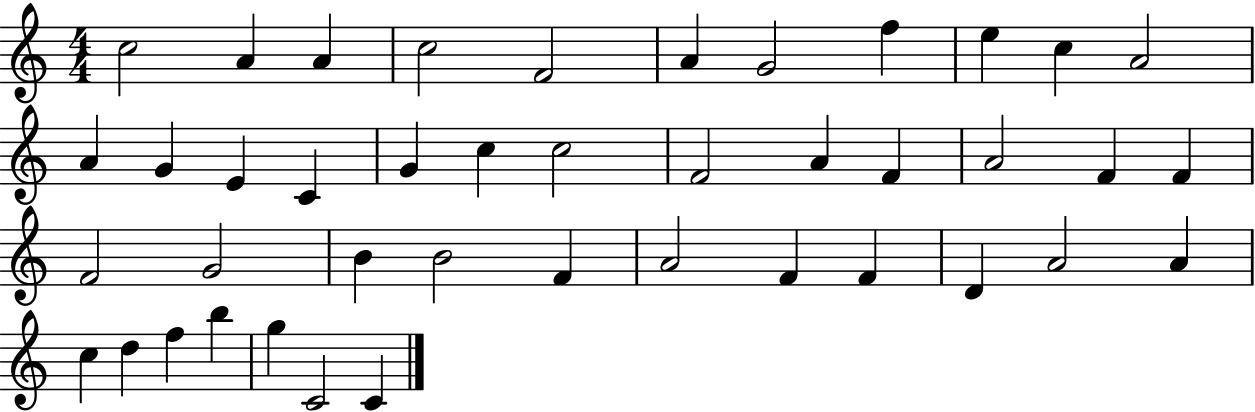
X:1
T:
M:4/4
L:1/8
K:C
c4 A2 A2 | c4 F4 | A2 G4 f2 | e2 c2 A4 |
A2 G2 E2 C2 | G2 c2 c4 | F4 A2 F2 | A4 F2 F2 |
F4 G4 | B2 B4 F2 | A4 F2 F2 | D2 A4 A2 |
c2 d2 f2 b2 | g2 C4 C2 |]